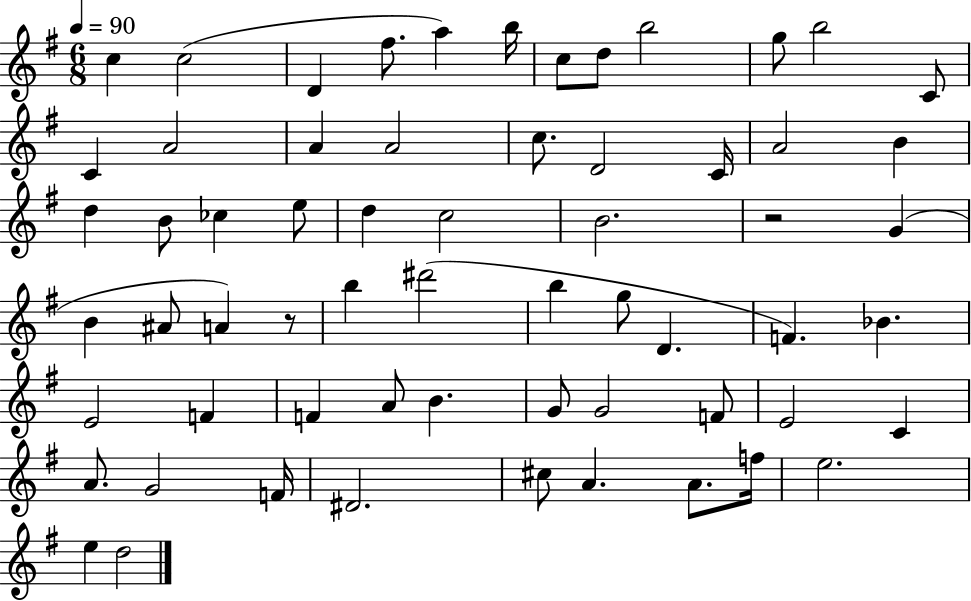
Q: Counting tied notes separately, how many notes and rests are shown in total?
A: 62